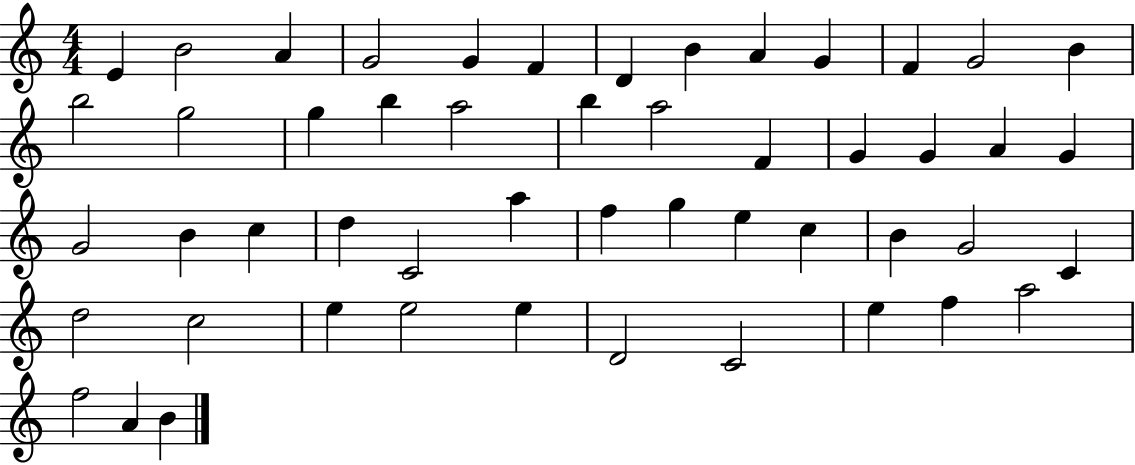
X:1
T:
M:4/4
L:1/8
K:C
E2 B4 A2 | G4 G2 F2 | D2 B2 A2 G2 | F2 G4 B2 |
b4 g4 | g2 b2 a4 | b2 a4 F2 | G2 G2 A2 G2 |
G4 B2 c2 | d2 C4 a2 | f2 g2 e2 c2 | B2 G4 C2 |
d4 c4 | e2 e4 e2 | D4 C4 | e2 f2 a4 |
f4 A2 B2 |]